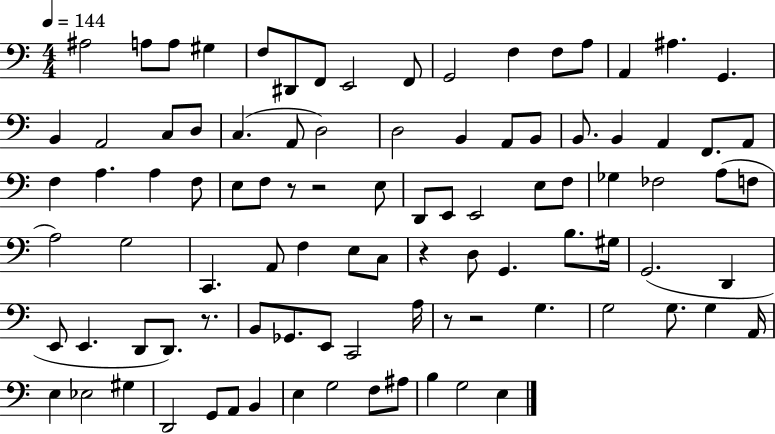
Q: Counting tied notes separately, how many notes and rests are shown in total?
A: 95